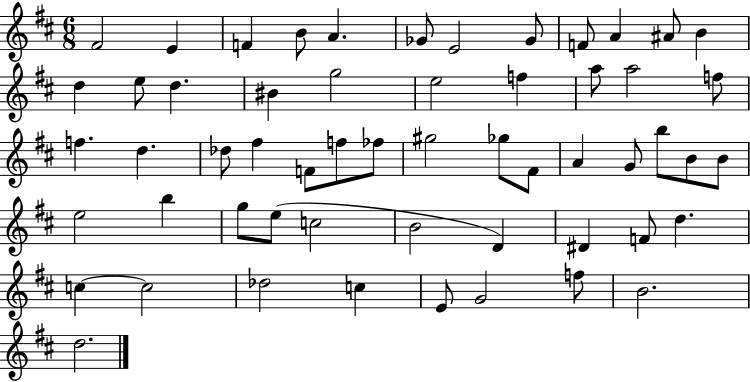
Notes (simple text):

F#4/h E4/q F4/q B4/e A4/q. Gb4/e E4/h Gb4/e F4/e A4/q A#4/e B4/q D5/q E5/e D5/q. B#4/q G5/h E5/h F5/q A5/e A5/h F5/e F5/q. D5/q. Db5/e F#5/q F4/e F5/e Fb5/e G#5/h Gb5/e F#4/e A4/q G4/e B5/e B4/e B4/e E5/h B5/q G5/e E5/e C5/h B4/h D4/q D#4/q F4/e D5/q. C5/q C5/h Db5/h C5/q E4/e G4/h F5/e B4/h. D5/h.